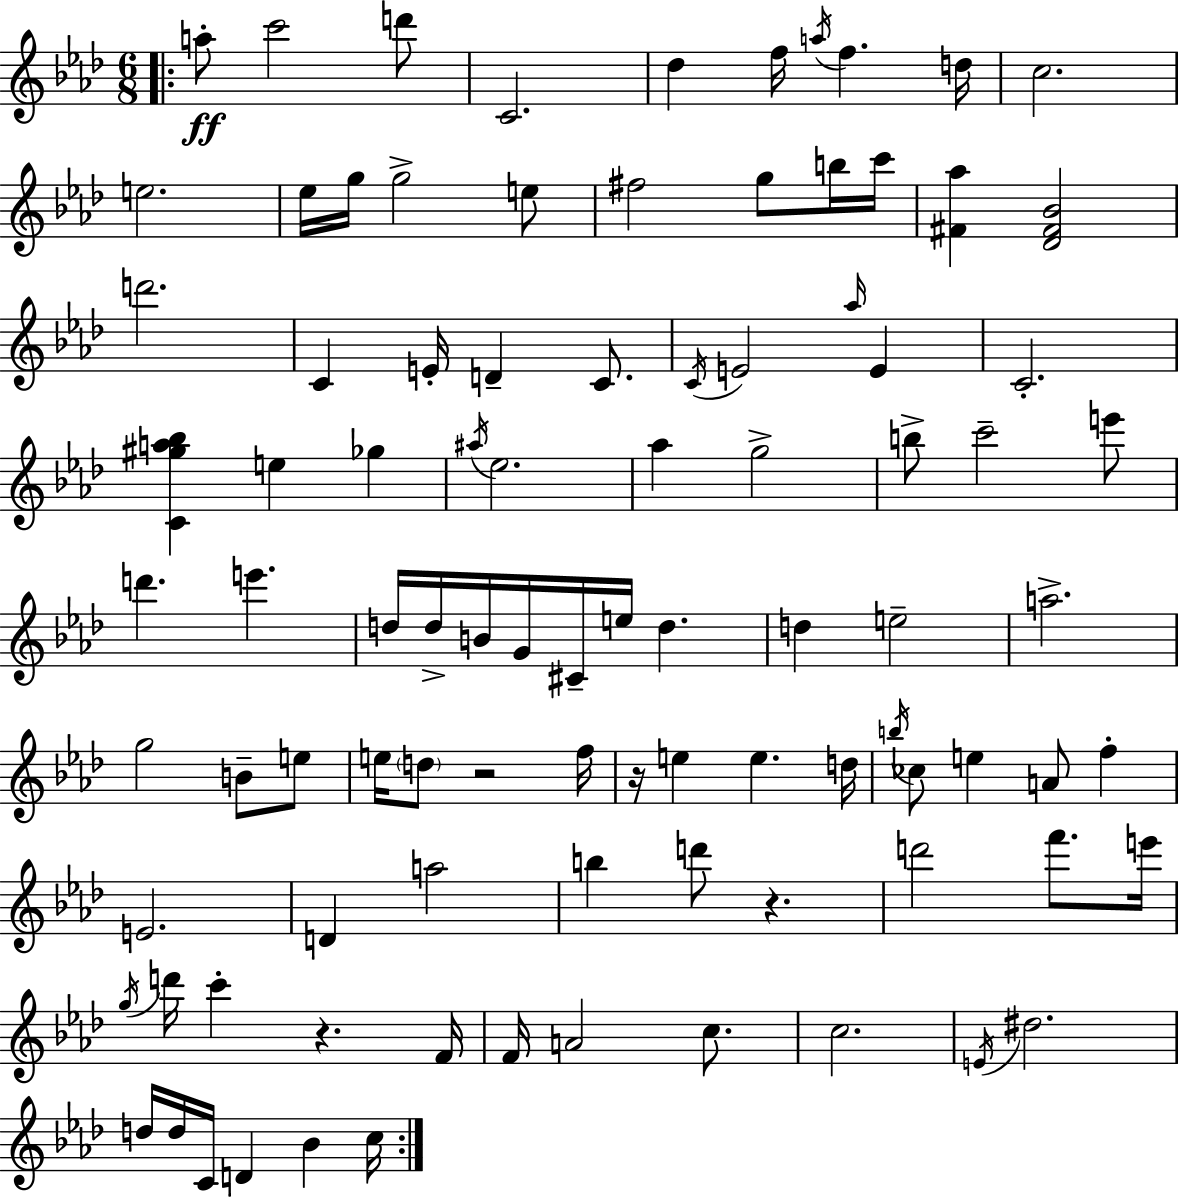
X:1
T:
M:6/8
L:1/8
K:Fm
|: !ff!.=a c'4 =d' | C6 | d2 f/2 {/=a/2} f3 =d/2 | c6 |
=e6 | e/2 g/2 !accent!g4 =e | ^f4 g =b/2 c'/2 | [^Fa]2 [D^FB]4 |
=d'6 | C2 .=E/2 !tenuto!=D2 C3/2 | {/C/2} =E4 {a/2} =E2 | .C6 |
[C^g=ab]2 =e2 _g2 | {/^a/2} e6 | a2 !accent!g4 | !accent!=b !tenuto!c'4 =e' |
=d'3 =e'3 | =d/2 !accent!=d/2 =B/2 G/2 !tenuto!^C/2 =e/2 =d3 | =d2 !tenuto!=e4 | !accent!=a6 |
g4 !tenuto!=B =e | =e/2 =d z4 f/2 | z/2 =e2 =e3 =d/2 | {/=b/2} _c =e2 =A .f2 |
=E6 | =D2 =a4 | =b2 =d' z3 | =d'4 f'3/2 =e'/2 |
{/g/2} =d'/2 .c'2 z3 F/2 | F/2 =A4 c3/2 | c6 | {/=E/2} ^d6 |
=d/2 =d/2 C/2 =D2 B2 c/2 :|